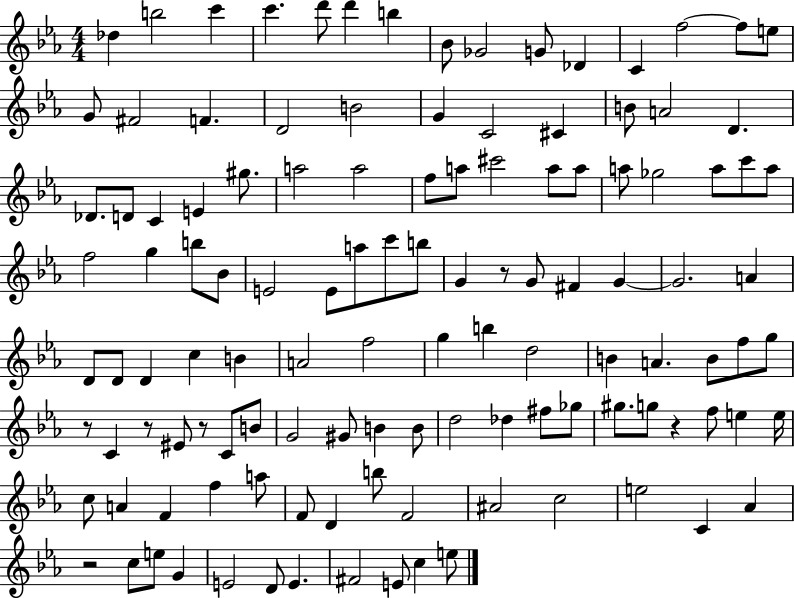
X:1
T:
M:4/4
L:1/8
K:Eb
_d2 =b4 c'2 | c'3 d' d'2 =b2 | B _G4 =G _D2 | C2 f4- f =e |
G ^F4 =F3 | D4 =B4 | G2 C4 ^C2 | =B =A4 D3 |
_D3/2 =D C2 =E2 ^g3/2 | =a4 =a4 | f =a ^c'4 =a =a | =a _g4 =a c' =a |
f4 g2 =b _B | =E4 =E =a c' =b | G2 z G ^F2 G2- | G6 =A2 |
D D D2 c2 =B2 | =A4 f4 | g2 =b2 d4 | =B2 =A3 =B f g |
z C2 z ^E z C =B | G4 ^G =B2 =B | d4 _d2 ^f _g | ^g3/2 =g z2 f =e2 =e/2 |
c =A2 F2 f2 =a | F D2 =b F4 | ^A4 c4 | =e4 C2 A2 |
z4 c =e G2 | =E4 D =E3 | ^F4 =E c2 =e |]